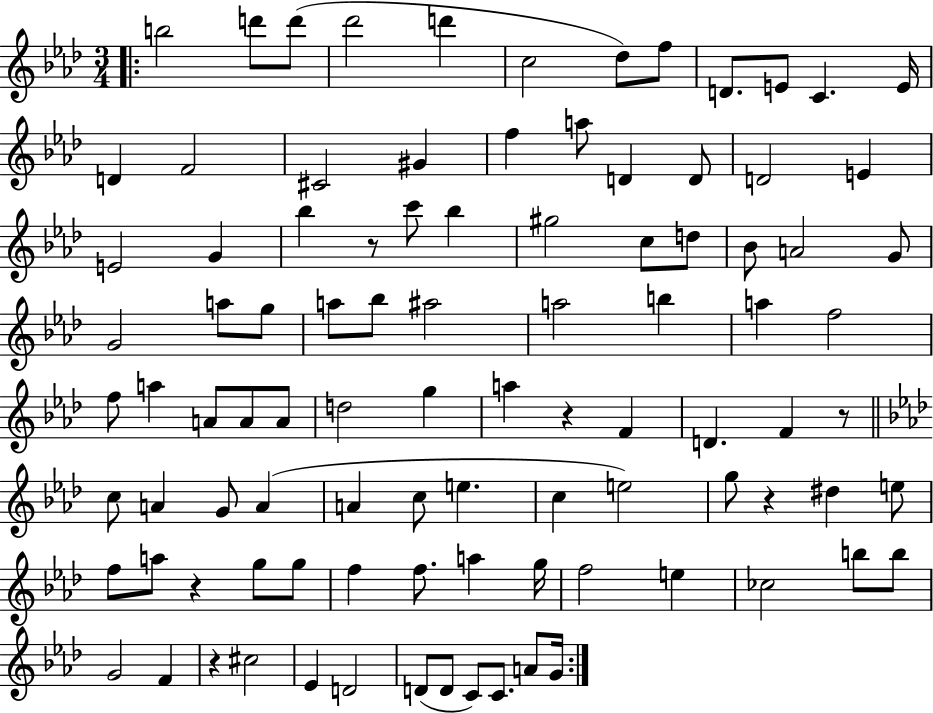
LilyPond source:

{
  \clef treble
  \numericTimeSignature
  \time 3/4
  \key aes \major
  \repeat volta 2 { \bar ".|:" b''2 d'''8 d'''8( | des'''2 d'''4 | c''2 des''8) f''8 | d'8. e'8 c'4. e'16 | \break d'4 f'2 | cis'2 gis'4 | f''4 a''8 d'4 d'8 | d'2 e'4 | \break e'2 g'4 | bes''4 r8 c'''8 bes''4 | gis''2 c''8 d''8 | bes'8 a'2 g'8 | \break g'2 a''8 g''8 | a''8 bes''8 ais''2 | a''2 b''4 | a''4 f''2 | \break f''8 a''4 a'8 a'8 a'8 | d''2 g''4 | a''4 r4 f'4 | d'4. f'4 r8 | \break \bar "||" \break \key aes \major c''8 a'4 g'8 a'4( | a'4 c''8 e''4. | c''4 e''2) | g''8 r4 dis''4 e''8 | \break f''8 a''8 r4 g''8 g''8 | f''4 f''8. a''4 g''16 | f''2 e''4 | ces''2 b''8 b''8 | \break g'2 f'4 | r4 cis''2 | ees'4 d'2 | d'8( d'8 c'8) c'8. a'8 g'16 | \break }
}